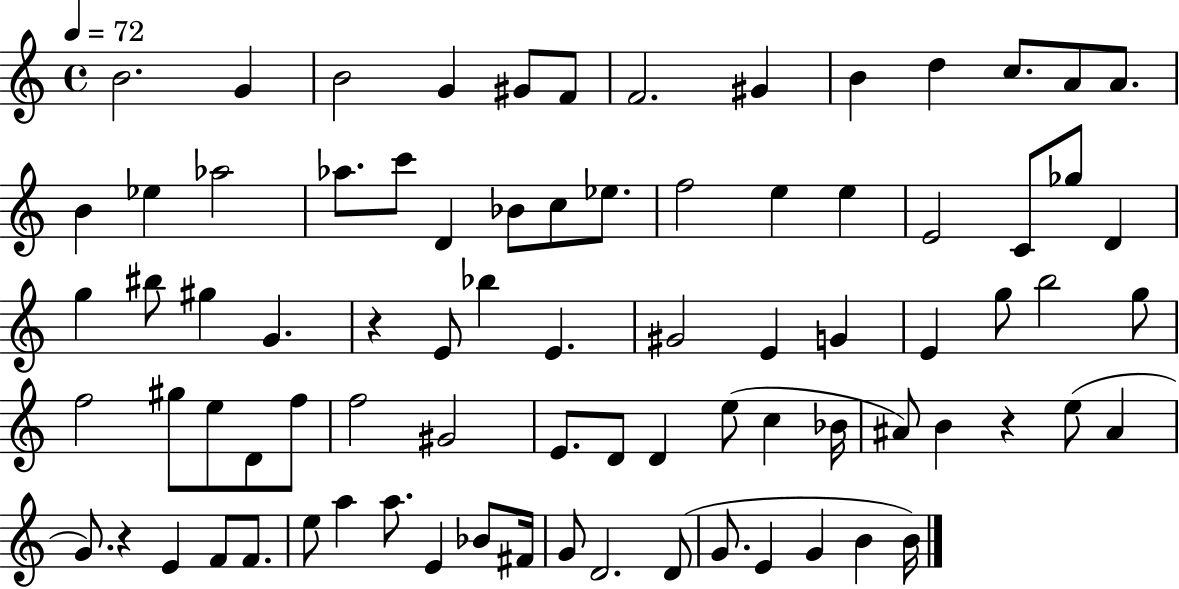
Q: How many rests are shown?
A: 3